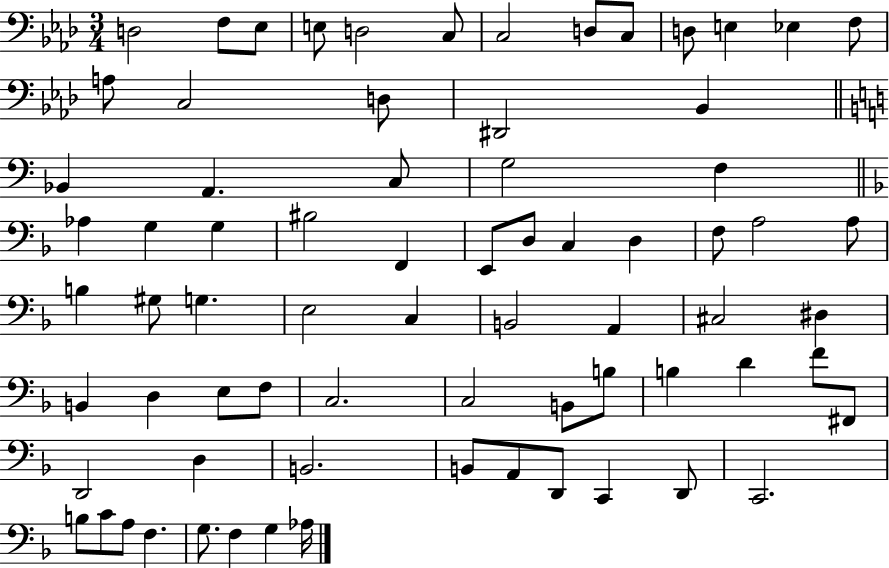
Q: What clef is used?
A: bass